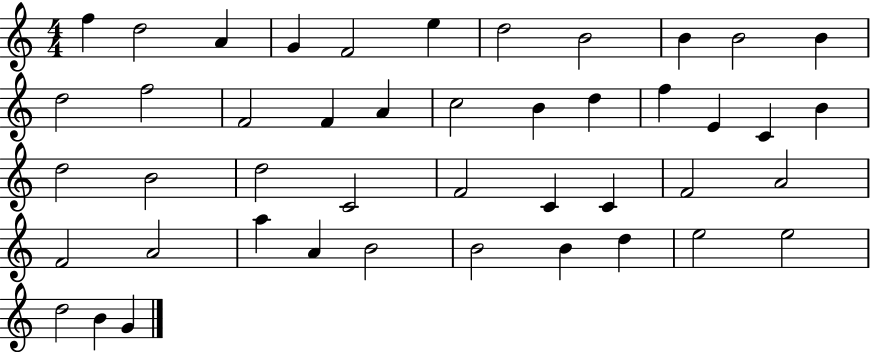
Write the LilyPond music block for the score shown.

{
  \clef treble
  \numericTimeSignature
  \time 4/4
  \key c \major
  f''4 d''2 a'4 | g'4 f'2 e''4 | d''2 b'2 | b'4 b'2 b'4 | \break d''2 f''2 | f'2 f'4 a'4 | c''2 b'4 d''4 | f''4 e'4 c'4 b'4 | \break d''2 b'2 | d''2 c'2 | f'2 c'4 c'4 | f'2 a'2 | \break f'2 a'2 | a''4 a'4 b'2 | b'2 b'4 d''4 | e''2 e''2 | \break d''2 b'4 g'4 | \bar "|."
}